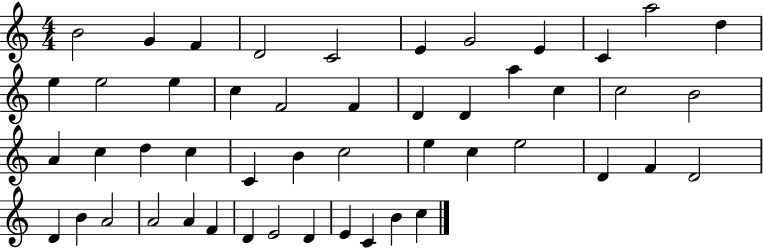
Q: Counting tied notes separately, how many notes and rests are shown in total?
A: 49